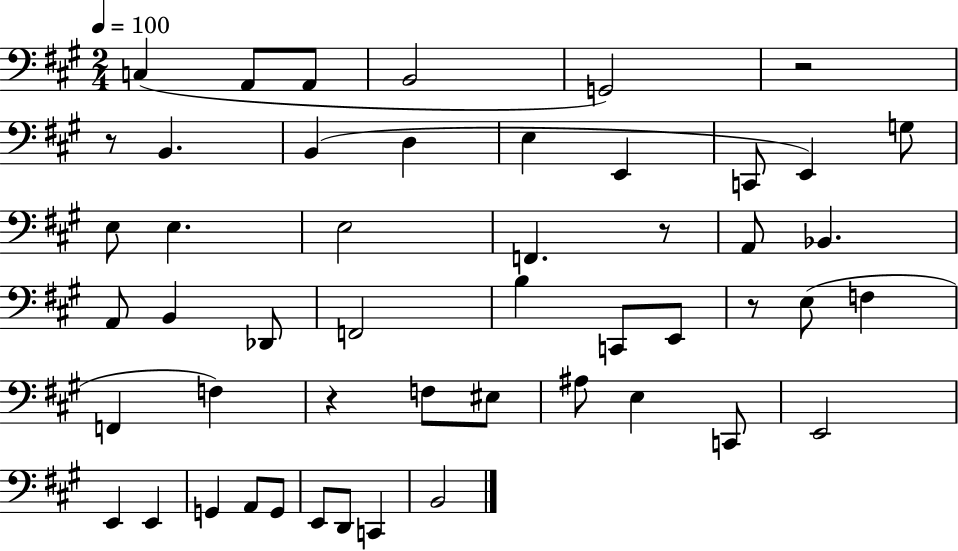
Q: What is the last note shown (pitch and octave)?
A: B2